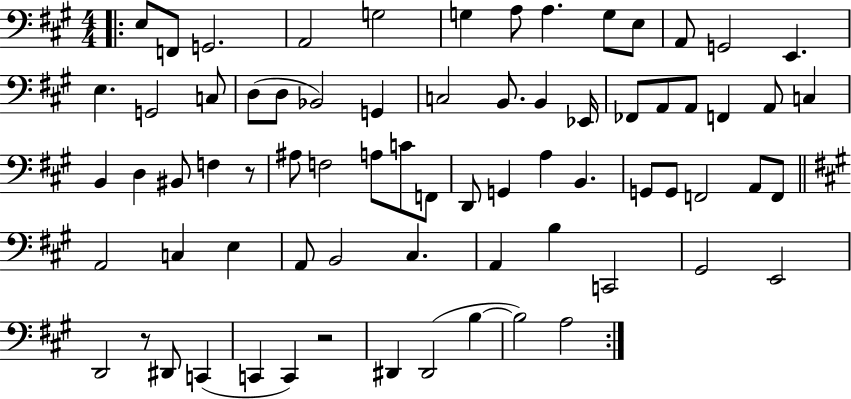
E3/e F2/e G2/h. A2/h G3/h G3/q A3/e A3/q. G3/e E3/e A2/e G2/h E2/q. E3/q. G2/h C3/e D3/e D3/e Bb2/h G2/q C3/h B2/e. B2/q Eb2/s Fb2/e A2/e A2/e F2/q A2/e C3/q B2/q D3/q B#2/e F3/q R/e A#3/e F3/h A3/e C4/e F2/e D2/e G2/q A3/q B2/q. G2/e G2/e F2/h A2/e F2/e A2/h C3/q E3/q A2/e B2/h C#3/q. A2/q B3/q C2/h G#2/h E2/h D2/h R/e D#2/e C2/q C2/q C2/q R/h D#2/q D#2/h B3/q B3/h A3/h